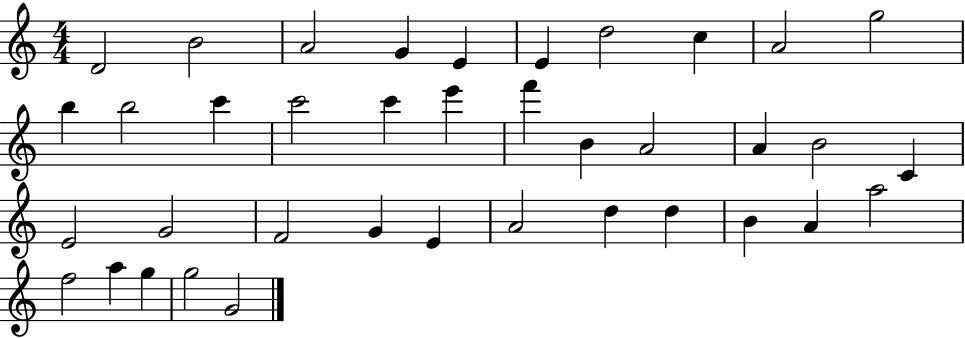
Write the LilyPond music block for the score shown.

{
  \clef treble
  \numericTimeSignature
  \time 4/4
  \key c \major
  d'2 b'2 | a'2 g'4 e'4 | e'4 d''2 c''4 | a'2 g''2 | \break b''4 b''2 c'''4 | c'''2 c'''4 e'''4 | f'''4 b'4 a'2 | a'4 b'2 c'4 | \break e'2 g'2 | f'2 g'4 e'4 | a'2 d''4 d''4 | b'4 a'4 a''2 | \break f''2 a''4 g''4 | g''2 g'2 | \bar "|."
}